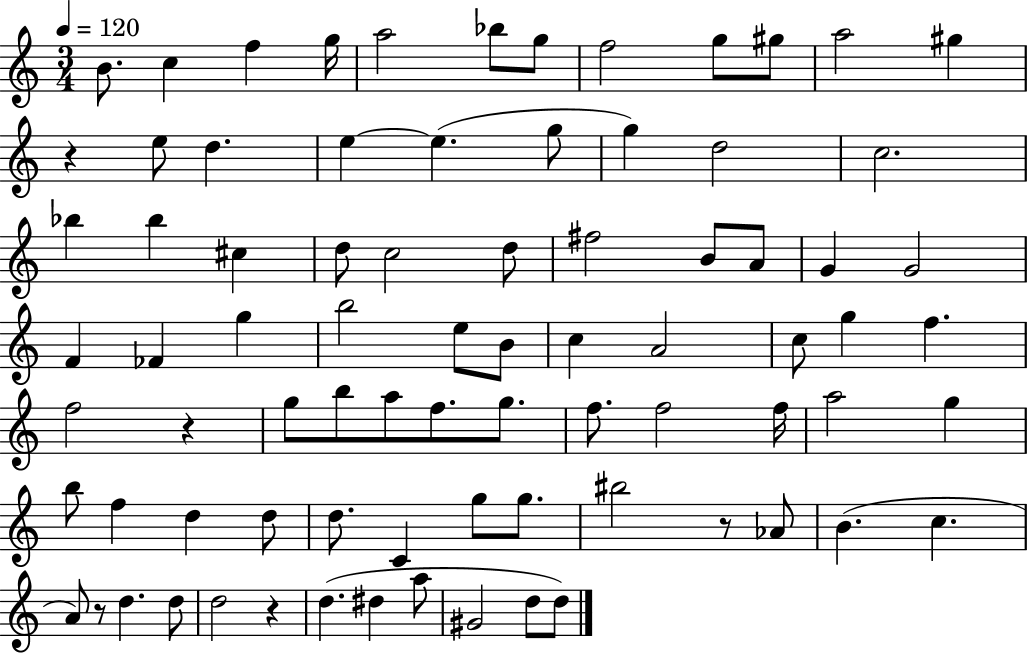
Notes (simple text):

B4/e. C5/q F5/q G5/s A5/h Bb5/e G5/e F5/h G5/e G#5/e A5/h G#5/q R/q E5/e D5/q. E5/q E5/q. G5/e G5/q D5/h C5/h. Bb5/q Bb5/q C#5/q D5/e C5/h D5/e F#5/h B4/e A4/e G4/q G4/h F4/q Fb4/q G5/q B5/h E5/e B4/e C5/q A4/h C5/e G5/q F5/q. F5/h R/q G5/e B5/e A5/e F5/e. G5/e. F5/e. F5/h F5/s A5/h G5/q B5/e F5/q D5/q D5/e D5/e. C4/q G5/e G5/e. B#5/h R/e Ab4/e B4/q. C5/q. A4/e R/e D5/q. D5/e D5/h R/q D5/q. D#5/q A5/e G#4/h D5/e D5/e